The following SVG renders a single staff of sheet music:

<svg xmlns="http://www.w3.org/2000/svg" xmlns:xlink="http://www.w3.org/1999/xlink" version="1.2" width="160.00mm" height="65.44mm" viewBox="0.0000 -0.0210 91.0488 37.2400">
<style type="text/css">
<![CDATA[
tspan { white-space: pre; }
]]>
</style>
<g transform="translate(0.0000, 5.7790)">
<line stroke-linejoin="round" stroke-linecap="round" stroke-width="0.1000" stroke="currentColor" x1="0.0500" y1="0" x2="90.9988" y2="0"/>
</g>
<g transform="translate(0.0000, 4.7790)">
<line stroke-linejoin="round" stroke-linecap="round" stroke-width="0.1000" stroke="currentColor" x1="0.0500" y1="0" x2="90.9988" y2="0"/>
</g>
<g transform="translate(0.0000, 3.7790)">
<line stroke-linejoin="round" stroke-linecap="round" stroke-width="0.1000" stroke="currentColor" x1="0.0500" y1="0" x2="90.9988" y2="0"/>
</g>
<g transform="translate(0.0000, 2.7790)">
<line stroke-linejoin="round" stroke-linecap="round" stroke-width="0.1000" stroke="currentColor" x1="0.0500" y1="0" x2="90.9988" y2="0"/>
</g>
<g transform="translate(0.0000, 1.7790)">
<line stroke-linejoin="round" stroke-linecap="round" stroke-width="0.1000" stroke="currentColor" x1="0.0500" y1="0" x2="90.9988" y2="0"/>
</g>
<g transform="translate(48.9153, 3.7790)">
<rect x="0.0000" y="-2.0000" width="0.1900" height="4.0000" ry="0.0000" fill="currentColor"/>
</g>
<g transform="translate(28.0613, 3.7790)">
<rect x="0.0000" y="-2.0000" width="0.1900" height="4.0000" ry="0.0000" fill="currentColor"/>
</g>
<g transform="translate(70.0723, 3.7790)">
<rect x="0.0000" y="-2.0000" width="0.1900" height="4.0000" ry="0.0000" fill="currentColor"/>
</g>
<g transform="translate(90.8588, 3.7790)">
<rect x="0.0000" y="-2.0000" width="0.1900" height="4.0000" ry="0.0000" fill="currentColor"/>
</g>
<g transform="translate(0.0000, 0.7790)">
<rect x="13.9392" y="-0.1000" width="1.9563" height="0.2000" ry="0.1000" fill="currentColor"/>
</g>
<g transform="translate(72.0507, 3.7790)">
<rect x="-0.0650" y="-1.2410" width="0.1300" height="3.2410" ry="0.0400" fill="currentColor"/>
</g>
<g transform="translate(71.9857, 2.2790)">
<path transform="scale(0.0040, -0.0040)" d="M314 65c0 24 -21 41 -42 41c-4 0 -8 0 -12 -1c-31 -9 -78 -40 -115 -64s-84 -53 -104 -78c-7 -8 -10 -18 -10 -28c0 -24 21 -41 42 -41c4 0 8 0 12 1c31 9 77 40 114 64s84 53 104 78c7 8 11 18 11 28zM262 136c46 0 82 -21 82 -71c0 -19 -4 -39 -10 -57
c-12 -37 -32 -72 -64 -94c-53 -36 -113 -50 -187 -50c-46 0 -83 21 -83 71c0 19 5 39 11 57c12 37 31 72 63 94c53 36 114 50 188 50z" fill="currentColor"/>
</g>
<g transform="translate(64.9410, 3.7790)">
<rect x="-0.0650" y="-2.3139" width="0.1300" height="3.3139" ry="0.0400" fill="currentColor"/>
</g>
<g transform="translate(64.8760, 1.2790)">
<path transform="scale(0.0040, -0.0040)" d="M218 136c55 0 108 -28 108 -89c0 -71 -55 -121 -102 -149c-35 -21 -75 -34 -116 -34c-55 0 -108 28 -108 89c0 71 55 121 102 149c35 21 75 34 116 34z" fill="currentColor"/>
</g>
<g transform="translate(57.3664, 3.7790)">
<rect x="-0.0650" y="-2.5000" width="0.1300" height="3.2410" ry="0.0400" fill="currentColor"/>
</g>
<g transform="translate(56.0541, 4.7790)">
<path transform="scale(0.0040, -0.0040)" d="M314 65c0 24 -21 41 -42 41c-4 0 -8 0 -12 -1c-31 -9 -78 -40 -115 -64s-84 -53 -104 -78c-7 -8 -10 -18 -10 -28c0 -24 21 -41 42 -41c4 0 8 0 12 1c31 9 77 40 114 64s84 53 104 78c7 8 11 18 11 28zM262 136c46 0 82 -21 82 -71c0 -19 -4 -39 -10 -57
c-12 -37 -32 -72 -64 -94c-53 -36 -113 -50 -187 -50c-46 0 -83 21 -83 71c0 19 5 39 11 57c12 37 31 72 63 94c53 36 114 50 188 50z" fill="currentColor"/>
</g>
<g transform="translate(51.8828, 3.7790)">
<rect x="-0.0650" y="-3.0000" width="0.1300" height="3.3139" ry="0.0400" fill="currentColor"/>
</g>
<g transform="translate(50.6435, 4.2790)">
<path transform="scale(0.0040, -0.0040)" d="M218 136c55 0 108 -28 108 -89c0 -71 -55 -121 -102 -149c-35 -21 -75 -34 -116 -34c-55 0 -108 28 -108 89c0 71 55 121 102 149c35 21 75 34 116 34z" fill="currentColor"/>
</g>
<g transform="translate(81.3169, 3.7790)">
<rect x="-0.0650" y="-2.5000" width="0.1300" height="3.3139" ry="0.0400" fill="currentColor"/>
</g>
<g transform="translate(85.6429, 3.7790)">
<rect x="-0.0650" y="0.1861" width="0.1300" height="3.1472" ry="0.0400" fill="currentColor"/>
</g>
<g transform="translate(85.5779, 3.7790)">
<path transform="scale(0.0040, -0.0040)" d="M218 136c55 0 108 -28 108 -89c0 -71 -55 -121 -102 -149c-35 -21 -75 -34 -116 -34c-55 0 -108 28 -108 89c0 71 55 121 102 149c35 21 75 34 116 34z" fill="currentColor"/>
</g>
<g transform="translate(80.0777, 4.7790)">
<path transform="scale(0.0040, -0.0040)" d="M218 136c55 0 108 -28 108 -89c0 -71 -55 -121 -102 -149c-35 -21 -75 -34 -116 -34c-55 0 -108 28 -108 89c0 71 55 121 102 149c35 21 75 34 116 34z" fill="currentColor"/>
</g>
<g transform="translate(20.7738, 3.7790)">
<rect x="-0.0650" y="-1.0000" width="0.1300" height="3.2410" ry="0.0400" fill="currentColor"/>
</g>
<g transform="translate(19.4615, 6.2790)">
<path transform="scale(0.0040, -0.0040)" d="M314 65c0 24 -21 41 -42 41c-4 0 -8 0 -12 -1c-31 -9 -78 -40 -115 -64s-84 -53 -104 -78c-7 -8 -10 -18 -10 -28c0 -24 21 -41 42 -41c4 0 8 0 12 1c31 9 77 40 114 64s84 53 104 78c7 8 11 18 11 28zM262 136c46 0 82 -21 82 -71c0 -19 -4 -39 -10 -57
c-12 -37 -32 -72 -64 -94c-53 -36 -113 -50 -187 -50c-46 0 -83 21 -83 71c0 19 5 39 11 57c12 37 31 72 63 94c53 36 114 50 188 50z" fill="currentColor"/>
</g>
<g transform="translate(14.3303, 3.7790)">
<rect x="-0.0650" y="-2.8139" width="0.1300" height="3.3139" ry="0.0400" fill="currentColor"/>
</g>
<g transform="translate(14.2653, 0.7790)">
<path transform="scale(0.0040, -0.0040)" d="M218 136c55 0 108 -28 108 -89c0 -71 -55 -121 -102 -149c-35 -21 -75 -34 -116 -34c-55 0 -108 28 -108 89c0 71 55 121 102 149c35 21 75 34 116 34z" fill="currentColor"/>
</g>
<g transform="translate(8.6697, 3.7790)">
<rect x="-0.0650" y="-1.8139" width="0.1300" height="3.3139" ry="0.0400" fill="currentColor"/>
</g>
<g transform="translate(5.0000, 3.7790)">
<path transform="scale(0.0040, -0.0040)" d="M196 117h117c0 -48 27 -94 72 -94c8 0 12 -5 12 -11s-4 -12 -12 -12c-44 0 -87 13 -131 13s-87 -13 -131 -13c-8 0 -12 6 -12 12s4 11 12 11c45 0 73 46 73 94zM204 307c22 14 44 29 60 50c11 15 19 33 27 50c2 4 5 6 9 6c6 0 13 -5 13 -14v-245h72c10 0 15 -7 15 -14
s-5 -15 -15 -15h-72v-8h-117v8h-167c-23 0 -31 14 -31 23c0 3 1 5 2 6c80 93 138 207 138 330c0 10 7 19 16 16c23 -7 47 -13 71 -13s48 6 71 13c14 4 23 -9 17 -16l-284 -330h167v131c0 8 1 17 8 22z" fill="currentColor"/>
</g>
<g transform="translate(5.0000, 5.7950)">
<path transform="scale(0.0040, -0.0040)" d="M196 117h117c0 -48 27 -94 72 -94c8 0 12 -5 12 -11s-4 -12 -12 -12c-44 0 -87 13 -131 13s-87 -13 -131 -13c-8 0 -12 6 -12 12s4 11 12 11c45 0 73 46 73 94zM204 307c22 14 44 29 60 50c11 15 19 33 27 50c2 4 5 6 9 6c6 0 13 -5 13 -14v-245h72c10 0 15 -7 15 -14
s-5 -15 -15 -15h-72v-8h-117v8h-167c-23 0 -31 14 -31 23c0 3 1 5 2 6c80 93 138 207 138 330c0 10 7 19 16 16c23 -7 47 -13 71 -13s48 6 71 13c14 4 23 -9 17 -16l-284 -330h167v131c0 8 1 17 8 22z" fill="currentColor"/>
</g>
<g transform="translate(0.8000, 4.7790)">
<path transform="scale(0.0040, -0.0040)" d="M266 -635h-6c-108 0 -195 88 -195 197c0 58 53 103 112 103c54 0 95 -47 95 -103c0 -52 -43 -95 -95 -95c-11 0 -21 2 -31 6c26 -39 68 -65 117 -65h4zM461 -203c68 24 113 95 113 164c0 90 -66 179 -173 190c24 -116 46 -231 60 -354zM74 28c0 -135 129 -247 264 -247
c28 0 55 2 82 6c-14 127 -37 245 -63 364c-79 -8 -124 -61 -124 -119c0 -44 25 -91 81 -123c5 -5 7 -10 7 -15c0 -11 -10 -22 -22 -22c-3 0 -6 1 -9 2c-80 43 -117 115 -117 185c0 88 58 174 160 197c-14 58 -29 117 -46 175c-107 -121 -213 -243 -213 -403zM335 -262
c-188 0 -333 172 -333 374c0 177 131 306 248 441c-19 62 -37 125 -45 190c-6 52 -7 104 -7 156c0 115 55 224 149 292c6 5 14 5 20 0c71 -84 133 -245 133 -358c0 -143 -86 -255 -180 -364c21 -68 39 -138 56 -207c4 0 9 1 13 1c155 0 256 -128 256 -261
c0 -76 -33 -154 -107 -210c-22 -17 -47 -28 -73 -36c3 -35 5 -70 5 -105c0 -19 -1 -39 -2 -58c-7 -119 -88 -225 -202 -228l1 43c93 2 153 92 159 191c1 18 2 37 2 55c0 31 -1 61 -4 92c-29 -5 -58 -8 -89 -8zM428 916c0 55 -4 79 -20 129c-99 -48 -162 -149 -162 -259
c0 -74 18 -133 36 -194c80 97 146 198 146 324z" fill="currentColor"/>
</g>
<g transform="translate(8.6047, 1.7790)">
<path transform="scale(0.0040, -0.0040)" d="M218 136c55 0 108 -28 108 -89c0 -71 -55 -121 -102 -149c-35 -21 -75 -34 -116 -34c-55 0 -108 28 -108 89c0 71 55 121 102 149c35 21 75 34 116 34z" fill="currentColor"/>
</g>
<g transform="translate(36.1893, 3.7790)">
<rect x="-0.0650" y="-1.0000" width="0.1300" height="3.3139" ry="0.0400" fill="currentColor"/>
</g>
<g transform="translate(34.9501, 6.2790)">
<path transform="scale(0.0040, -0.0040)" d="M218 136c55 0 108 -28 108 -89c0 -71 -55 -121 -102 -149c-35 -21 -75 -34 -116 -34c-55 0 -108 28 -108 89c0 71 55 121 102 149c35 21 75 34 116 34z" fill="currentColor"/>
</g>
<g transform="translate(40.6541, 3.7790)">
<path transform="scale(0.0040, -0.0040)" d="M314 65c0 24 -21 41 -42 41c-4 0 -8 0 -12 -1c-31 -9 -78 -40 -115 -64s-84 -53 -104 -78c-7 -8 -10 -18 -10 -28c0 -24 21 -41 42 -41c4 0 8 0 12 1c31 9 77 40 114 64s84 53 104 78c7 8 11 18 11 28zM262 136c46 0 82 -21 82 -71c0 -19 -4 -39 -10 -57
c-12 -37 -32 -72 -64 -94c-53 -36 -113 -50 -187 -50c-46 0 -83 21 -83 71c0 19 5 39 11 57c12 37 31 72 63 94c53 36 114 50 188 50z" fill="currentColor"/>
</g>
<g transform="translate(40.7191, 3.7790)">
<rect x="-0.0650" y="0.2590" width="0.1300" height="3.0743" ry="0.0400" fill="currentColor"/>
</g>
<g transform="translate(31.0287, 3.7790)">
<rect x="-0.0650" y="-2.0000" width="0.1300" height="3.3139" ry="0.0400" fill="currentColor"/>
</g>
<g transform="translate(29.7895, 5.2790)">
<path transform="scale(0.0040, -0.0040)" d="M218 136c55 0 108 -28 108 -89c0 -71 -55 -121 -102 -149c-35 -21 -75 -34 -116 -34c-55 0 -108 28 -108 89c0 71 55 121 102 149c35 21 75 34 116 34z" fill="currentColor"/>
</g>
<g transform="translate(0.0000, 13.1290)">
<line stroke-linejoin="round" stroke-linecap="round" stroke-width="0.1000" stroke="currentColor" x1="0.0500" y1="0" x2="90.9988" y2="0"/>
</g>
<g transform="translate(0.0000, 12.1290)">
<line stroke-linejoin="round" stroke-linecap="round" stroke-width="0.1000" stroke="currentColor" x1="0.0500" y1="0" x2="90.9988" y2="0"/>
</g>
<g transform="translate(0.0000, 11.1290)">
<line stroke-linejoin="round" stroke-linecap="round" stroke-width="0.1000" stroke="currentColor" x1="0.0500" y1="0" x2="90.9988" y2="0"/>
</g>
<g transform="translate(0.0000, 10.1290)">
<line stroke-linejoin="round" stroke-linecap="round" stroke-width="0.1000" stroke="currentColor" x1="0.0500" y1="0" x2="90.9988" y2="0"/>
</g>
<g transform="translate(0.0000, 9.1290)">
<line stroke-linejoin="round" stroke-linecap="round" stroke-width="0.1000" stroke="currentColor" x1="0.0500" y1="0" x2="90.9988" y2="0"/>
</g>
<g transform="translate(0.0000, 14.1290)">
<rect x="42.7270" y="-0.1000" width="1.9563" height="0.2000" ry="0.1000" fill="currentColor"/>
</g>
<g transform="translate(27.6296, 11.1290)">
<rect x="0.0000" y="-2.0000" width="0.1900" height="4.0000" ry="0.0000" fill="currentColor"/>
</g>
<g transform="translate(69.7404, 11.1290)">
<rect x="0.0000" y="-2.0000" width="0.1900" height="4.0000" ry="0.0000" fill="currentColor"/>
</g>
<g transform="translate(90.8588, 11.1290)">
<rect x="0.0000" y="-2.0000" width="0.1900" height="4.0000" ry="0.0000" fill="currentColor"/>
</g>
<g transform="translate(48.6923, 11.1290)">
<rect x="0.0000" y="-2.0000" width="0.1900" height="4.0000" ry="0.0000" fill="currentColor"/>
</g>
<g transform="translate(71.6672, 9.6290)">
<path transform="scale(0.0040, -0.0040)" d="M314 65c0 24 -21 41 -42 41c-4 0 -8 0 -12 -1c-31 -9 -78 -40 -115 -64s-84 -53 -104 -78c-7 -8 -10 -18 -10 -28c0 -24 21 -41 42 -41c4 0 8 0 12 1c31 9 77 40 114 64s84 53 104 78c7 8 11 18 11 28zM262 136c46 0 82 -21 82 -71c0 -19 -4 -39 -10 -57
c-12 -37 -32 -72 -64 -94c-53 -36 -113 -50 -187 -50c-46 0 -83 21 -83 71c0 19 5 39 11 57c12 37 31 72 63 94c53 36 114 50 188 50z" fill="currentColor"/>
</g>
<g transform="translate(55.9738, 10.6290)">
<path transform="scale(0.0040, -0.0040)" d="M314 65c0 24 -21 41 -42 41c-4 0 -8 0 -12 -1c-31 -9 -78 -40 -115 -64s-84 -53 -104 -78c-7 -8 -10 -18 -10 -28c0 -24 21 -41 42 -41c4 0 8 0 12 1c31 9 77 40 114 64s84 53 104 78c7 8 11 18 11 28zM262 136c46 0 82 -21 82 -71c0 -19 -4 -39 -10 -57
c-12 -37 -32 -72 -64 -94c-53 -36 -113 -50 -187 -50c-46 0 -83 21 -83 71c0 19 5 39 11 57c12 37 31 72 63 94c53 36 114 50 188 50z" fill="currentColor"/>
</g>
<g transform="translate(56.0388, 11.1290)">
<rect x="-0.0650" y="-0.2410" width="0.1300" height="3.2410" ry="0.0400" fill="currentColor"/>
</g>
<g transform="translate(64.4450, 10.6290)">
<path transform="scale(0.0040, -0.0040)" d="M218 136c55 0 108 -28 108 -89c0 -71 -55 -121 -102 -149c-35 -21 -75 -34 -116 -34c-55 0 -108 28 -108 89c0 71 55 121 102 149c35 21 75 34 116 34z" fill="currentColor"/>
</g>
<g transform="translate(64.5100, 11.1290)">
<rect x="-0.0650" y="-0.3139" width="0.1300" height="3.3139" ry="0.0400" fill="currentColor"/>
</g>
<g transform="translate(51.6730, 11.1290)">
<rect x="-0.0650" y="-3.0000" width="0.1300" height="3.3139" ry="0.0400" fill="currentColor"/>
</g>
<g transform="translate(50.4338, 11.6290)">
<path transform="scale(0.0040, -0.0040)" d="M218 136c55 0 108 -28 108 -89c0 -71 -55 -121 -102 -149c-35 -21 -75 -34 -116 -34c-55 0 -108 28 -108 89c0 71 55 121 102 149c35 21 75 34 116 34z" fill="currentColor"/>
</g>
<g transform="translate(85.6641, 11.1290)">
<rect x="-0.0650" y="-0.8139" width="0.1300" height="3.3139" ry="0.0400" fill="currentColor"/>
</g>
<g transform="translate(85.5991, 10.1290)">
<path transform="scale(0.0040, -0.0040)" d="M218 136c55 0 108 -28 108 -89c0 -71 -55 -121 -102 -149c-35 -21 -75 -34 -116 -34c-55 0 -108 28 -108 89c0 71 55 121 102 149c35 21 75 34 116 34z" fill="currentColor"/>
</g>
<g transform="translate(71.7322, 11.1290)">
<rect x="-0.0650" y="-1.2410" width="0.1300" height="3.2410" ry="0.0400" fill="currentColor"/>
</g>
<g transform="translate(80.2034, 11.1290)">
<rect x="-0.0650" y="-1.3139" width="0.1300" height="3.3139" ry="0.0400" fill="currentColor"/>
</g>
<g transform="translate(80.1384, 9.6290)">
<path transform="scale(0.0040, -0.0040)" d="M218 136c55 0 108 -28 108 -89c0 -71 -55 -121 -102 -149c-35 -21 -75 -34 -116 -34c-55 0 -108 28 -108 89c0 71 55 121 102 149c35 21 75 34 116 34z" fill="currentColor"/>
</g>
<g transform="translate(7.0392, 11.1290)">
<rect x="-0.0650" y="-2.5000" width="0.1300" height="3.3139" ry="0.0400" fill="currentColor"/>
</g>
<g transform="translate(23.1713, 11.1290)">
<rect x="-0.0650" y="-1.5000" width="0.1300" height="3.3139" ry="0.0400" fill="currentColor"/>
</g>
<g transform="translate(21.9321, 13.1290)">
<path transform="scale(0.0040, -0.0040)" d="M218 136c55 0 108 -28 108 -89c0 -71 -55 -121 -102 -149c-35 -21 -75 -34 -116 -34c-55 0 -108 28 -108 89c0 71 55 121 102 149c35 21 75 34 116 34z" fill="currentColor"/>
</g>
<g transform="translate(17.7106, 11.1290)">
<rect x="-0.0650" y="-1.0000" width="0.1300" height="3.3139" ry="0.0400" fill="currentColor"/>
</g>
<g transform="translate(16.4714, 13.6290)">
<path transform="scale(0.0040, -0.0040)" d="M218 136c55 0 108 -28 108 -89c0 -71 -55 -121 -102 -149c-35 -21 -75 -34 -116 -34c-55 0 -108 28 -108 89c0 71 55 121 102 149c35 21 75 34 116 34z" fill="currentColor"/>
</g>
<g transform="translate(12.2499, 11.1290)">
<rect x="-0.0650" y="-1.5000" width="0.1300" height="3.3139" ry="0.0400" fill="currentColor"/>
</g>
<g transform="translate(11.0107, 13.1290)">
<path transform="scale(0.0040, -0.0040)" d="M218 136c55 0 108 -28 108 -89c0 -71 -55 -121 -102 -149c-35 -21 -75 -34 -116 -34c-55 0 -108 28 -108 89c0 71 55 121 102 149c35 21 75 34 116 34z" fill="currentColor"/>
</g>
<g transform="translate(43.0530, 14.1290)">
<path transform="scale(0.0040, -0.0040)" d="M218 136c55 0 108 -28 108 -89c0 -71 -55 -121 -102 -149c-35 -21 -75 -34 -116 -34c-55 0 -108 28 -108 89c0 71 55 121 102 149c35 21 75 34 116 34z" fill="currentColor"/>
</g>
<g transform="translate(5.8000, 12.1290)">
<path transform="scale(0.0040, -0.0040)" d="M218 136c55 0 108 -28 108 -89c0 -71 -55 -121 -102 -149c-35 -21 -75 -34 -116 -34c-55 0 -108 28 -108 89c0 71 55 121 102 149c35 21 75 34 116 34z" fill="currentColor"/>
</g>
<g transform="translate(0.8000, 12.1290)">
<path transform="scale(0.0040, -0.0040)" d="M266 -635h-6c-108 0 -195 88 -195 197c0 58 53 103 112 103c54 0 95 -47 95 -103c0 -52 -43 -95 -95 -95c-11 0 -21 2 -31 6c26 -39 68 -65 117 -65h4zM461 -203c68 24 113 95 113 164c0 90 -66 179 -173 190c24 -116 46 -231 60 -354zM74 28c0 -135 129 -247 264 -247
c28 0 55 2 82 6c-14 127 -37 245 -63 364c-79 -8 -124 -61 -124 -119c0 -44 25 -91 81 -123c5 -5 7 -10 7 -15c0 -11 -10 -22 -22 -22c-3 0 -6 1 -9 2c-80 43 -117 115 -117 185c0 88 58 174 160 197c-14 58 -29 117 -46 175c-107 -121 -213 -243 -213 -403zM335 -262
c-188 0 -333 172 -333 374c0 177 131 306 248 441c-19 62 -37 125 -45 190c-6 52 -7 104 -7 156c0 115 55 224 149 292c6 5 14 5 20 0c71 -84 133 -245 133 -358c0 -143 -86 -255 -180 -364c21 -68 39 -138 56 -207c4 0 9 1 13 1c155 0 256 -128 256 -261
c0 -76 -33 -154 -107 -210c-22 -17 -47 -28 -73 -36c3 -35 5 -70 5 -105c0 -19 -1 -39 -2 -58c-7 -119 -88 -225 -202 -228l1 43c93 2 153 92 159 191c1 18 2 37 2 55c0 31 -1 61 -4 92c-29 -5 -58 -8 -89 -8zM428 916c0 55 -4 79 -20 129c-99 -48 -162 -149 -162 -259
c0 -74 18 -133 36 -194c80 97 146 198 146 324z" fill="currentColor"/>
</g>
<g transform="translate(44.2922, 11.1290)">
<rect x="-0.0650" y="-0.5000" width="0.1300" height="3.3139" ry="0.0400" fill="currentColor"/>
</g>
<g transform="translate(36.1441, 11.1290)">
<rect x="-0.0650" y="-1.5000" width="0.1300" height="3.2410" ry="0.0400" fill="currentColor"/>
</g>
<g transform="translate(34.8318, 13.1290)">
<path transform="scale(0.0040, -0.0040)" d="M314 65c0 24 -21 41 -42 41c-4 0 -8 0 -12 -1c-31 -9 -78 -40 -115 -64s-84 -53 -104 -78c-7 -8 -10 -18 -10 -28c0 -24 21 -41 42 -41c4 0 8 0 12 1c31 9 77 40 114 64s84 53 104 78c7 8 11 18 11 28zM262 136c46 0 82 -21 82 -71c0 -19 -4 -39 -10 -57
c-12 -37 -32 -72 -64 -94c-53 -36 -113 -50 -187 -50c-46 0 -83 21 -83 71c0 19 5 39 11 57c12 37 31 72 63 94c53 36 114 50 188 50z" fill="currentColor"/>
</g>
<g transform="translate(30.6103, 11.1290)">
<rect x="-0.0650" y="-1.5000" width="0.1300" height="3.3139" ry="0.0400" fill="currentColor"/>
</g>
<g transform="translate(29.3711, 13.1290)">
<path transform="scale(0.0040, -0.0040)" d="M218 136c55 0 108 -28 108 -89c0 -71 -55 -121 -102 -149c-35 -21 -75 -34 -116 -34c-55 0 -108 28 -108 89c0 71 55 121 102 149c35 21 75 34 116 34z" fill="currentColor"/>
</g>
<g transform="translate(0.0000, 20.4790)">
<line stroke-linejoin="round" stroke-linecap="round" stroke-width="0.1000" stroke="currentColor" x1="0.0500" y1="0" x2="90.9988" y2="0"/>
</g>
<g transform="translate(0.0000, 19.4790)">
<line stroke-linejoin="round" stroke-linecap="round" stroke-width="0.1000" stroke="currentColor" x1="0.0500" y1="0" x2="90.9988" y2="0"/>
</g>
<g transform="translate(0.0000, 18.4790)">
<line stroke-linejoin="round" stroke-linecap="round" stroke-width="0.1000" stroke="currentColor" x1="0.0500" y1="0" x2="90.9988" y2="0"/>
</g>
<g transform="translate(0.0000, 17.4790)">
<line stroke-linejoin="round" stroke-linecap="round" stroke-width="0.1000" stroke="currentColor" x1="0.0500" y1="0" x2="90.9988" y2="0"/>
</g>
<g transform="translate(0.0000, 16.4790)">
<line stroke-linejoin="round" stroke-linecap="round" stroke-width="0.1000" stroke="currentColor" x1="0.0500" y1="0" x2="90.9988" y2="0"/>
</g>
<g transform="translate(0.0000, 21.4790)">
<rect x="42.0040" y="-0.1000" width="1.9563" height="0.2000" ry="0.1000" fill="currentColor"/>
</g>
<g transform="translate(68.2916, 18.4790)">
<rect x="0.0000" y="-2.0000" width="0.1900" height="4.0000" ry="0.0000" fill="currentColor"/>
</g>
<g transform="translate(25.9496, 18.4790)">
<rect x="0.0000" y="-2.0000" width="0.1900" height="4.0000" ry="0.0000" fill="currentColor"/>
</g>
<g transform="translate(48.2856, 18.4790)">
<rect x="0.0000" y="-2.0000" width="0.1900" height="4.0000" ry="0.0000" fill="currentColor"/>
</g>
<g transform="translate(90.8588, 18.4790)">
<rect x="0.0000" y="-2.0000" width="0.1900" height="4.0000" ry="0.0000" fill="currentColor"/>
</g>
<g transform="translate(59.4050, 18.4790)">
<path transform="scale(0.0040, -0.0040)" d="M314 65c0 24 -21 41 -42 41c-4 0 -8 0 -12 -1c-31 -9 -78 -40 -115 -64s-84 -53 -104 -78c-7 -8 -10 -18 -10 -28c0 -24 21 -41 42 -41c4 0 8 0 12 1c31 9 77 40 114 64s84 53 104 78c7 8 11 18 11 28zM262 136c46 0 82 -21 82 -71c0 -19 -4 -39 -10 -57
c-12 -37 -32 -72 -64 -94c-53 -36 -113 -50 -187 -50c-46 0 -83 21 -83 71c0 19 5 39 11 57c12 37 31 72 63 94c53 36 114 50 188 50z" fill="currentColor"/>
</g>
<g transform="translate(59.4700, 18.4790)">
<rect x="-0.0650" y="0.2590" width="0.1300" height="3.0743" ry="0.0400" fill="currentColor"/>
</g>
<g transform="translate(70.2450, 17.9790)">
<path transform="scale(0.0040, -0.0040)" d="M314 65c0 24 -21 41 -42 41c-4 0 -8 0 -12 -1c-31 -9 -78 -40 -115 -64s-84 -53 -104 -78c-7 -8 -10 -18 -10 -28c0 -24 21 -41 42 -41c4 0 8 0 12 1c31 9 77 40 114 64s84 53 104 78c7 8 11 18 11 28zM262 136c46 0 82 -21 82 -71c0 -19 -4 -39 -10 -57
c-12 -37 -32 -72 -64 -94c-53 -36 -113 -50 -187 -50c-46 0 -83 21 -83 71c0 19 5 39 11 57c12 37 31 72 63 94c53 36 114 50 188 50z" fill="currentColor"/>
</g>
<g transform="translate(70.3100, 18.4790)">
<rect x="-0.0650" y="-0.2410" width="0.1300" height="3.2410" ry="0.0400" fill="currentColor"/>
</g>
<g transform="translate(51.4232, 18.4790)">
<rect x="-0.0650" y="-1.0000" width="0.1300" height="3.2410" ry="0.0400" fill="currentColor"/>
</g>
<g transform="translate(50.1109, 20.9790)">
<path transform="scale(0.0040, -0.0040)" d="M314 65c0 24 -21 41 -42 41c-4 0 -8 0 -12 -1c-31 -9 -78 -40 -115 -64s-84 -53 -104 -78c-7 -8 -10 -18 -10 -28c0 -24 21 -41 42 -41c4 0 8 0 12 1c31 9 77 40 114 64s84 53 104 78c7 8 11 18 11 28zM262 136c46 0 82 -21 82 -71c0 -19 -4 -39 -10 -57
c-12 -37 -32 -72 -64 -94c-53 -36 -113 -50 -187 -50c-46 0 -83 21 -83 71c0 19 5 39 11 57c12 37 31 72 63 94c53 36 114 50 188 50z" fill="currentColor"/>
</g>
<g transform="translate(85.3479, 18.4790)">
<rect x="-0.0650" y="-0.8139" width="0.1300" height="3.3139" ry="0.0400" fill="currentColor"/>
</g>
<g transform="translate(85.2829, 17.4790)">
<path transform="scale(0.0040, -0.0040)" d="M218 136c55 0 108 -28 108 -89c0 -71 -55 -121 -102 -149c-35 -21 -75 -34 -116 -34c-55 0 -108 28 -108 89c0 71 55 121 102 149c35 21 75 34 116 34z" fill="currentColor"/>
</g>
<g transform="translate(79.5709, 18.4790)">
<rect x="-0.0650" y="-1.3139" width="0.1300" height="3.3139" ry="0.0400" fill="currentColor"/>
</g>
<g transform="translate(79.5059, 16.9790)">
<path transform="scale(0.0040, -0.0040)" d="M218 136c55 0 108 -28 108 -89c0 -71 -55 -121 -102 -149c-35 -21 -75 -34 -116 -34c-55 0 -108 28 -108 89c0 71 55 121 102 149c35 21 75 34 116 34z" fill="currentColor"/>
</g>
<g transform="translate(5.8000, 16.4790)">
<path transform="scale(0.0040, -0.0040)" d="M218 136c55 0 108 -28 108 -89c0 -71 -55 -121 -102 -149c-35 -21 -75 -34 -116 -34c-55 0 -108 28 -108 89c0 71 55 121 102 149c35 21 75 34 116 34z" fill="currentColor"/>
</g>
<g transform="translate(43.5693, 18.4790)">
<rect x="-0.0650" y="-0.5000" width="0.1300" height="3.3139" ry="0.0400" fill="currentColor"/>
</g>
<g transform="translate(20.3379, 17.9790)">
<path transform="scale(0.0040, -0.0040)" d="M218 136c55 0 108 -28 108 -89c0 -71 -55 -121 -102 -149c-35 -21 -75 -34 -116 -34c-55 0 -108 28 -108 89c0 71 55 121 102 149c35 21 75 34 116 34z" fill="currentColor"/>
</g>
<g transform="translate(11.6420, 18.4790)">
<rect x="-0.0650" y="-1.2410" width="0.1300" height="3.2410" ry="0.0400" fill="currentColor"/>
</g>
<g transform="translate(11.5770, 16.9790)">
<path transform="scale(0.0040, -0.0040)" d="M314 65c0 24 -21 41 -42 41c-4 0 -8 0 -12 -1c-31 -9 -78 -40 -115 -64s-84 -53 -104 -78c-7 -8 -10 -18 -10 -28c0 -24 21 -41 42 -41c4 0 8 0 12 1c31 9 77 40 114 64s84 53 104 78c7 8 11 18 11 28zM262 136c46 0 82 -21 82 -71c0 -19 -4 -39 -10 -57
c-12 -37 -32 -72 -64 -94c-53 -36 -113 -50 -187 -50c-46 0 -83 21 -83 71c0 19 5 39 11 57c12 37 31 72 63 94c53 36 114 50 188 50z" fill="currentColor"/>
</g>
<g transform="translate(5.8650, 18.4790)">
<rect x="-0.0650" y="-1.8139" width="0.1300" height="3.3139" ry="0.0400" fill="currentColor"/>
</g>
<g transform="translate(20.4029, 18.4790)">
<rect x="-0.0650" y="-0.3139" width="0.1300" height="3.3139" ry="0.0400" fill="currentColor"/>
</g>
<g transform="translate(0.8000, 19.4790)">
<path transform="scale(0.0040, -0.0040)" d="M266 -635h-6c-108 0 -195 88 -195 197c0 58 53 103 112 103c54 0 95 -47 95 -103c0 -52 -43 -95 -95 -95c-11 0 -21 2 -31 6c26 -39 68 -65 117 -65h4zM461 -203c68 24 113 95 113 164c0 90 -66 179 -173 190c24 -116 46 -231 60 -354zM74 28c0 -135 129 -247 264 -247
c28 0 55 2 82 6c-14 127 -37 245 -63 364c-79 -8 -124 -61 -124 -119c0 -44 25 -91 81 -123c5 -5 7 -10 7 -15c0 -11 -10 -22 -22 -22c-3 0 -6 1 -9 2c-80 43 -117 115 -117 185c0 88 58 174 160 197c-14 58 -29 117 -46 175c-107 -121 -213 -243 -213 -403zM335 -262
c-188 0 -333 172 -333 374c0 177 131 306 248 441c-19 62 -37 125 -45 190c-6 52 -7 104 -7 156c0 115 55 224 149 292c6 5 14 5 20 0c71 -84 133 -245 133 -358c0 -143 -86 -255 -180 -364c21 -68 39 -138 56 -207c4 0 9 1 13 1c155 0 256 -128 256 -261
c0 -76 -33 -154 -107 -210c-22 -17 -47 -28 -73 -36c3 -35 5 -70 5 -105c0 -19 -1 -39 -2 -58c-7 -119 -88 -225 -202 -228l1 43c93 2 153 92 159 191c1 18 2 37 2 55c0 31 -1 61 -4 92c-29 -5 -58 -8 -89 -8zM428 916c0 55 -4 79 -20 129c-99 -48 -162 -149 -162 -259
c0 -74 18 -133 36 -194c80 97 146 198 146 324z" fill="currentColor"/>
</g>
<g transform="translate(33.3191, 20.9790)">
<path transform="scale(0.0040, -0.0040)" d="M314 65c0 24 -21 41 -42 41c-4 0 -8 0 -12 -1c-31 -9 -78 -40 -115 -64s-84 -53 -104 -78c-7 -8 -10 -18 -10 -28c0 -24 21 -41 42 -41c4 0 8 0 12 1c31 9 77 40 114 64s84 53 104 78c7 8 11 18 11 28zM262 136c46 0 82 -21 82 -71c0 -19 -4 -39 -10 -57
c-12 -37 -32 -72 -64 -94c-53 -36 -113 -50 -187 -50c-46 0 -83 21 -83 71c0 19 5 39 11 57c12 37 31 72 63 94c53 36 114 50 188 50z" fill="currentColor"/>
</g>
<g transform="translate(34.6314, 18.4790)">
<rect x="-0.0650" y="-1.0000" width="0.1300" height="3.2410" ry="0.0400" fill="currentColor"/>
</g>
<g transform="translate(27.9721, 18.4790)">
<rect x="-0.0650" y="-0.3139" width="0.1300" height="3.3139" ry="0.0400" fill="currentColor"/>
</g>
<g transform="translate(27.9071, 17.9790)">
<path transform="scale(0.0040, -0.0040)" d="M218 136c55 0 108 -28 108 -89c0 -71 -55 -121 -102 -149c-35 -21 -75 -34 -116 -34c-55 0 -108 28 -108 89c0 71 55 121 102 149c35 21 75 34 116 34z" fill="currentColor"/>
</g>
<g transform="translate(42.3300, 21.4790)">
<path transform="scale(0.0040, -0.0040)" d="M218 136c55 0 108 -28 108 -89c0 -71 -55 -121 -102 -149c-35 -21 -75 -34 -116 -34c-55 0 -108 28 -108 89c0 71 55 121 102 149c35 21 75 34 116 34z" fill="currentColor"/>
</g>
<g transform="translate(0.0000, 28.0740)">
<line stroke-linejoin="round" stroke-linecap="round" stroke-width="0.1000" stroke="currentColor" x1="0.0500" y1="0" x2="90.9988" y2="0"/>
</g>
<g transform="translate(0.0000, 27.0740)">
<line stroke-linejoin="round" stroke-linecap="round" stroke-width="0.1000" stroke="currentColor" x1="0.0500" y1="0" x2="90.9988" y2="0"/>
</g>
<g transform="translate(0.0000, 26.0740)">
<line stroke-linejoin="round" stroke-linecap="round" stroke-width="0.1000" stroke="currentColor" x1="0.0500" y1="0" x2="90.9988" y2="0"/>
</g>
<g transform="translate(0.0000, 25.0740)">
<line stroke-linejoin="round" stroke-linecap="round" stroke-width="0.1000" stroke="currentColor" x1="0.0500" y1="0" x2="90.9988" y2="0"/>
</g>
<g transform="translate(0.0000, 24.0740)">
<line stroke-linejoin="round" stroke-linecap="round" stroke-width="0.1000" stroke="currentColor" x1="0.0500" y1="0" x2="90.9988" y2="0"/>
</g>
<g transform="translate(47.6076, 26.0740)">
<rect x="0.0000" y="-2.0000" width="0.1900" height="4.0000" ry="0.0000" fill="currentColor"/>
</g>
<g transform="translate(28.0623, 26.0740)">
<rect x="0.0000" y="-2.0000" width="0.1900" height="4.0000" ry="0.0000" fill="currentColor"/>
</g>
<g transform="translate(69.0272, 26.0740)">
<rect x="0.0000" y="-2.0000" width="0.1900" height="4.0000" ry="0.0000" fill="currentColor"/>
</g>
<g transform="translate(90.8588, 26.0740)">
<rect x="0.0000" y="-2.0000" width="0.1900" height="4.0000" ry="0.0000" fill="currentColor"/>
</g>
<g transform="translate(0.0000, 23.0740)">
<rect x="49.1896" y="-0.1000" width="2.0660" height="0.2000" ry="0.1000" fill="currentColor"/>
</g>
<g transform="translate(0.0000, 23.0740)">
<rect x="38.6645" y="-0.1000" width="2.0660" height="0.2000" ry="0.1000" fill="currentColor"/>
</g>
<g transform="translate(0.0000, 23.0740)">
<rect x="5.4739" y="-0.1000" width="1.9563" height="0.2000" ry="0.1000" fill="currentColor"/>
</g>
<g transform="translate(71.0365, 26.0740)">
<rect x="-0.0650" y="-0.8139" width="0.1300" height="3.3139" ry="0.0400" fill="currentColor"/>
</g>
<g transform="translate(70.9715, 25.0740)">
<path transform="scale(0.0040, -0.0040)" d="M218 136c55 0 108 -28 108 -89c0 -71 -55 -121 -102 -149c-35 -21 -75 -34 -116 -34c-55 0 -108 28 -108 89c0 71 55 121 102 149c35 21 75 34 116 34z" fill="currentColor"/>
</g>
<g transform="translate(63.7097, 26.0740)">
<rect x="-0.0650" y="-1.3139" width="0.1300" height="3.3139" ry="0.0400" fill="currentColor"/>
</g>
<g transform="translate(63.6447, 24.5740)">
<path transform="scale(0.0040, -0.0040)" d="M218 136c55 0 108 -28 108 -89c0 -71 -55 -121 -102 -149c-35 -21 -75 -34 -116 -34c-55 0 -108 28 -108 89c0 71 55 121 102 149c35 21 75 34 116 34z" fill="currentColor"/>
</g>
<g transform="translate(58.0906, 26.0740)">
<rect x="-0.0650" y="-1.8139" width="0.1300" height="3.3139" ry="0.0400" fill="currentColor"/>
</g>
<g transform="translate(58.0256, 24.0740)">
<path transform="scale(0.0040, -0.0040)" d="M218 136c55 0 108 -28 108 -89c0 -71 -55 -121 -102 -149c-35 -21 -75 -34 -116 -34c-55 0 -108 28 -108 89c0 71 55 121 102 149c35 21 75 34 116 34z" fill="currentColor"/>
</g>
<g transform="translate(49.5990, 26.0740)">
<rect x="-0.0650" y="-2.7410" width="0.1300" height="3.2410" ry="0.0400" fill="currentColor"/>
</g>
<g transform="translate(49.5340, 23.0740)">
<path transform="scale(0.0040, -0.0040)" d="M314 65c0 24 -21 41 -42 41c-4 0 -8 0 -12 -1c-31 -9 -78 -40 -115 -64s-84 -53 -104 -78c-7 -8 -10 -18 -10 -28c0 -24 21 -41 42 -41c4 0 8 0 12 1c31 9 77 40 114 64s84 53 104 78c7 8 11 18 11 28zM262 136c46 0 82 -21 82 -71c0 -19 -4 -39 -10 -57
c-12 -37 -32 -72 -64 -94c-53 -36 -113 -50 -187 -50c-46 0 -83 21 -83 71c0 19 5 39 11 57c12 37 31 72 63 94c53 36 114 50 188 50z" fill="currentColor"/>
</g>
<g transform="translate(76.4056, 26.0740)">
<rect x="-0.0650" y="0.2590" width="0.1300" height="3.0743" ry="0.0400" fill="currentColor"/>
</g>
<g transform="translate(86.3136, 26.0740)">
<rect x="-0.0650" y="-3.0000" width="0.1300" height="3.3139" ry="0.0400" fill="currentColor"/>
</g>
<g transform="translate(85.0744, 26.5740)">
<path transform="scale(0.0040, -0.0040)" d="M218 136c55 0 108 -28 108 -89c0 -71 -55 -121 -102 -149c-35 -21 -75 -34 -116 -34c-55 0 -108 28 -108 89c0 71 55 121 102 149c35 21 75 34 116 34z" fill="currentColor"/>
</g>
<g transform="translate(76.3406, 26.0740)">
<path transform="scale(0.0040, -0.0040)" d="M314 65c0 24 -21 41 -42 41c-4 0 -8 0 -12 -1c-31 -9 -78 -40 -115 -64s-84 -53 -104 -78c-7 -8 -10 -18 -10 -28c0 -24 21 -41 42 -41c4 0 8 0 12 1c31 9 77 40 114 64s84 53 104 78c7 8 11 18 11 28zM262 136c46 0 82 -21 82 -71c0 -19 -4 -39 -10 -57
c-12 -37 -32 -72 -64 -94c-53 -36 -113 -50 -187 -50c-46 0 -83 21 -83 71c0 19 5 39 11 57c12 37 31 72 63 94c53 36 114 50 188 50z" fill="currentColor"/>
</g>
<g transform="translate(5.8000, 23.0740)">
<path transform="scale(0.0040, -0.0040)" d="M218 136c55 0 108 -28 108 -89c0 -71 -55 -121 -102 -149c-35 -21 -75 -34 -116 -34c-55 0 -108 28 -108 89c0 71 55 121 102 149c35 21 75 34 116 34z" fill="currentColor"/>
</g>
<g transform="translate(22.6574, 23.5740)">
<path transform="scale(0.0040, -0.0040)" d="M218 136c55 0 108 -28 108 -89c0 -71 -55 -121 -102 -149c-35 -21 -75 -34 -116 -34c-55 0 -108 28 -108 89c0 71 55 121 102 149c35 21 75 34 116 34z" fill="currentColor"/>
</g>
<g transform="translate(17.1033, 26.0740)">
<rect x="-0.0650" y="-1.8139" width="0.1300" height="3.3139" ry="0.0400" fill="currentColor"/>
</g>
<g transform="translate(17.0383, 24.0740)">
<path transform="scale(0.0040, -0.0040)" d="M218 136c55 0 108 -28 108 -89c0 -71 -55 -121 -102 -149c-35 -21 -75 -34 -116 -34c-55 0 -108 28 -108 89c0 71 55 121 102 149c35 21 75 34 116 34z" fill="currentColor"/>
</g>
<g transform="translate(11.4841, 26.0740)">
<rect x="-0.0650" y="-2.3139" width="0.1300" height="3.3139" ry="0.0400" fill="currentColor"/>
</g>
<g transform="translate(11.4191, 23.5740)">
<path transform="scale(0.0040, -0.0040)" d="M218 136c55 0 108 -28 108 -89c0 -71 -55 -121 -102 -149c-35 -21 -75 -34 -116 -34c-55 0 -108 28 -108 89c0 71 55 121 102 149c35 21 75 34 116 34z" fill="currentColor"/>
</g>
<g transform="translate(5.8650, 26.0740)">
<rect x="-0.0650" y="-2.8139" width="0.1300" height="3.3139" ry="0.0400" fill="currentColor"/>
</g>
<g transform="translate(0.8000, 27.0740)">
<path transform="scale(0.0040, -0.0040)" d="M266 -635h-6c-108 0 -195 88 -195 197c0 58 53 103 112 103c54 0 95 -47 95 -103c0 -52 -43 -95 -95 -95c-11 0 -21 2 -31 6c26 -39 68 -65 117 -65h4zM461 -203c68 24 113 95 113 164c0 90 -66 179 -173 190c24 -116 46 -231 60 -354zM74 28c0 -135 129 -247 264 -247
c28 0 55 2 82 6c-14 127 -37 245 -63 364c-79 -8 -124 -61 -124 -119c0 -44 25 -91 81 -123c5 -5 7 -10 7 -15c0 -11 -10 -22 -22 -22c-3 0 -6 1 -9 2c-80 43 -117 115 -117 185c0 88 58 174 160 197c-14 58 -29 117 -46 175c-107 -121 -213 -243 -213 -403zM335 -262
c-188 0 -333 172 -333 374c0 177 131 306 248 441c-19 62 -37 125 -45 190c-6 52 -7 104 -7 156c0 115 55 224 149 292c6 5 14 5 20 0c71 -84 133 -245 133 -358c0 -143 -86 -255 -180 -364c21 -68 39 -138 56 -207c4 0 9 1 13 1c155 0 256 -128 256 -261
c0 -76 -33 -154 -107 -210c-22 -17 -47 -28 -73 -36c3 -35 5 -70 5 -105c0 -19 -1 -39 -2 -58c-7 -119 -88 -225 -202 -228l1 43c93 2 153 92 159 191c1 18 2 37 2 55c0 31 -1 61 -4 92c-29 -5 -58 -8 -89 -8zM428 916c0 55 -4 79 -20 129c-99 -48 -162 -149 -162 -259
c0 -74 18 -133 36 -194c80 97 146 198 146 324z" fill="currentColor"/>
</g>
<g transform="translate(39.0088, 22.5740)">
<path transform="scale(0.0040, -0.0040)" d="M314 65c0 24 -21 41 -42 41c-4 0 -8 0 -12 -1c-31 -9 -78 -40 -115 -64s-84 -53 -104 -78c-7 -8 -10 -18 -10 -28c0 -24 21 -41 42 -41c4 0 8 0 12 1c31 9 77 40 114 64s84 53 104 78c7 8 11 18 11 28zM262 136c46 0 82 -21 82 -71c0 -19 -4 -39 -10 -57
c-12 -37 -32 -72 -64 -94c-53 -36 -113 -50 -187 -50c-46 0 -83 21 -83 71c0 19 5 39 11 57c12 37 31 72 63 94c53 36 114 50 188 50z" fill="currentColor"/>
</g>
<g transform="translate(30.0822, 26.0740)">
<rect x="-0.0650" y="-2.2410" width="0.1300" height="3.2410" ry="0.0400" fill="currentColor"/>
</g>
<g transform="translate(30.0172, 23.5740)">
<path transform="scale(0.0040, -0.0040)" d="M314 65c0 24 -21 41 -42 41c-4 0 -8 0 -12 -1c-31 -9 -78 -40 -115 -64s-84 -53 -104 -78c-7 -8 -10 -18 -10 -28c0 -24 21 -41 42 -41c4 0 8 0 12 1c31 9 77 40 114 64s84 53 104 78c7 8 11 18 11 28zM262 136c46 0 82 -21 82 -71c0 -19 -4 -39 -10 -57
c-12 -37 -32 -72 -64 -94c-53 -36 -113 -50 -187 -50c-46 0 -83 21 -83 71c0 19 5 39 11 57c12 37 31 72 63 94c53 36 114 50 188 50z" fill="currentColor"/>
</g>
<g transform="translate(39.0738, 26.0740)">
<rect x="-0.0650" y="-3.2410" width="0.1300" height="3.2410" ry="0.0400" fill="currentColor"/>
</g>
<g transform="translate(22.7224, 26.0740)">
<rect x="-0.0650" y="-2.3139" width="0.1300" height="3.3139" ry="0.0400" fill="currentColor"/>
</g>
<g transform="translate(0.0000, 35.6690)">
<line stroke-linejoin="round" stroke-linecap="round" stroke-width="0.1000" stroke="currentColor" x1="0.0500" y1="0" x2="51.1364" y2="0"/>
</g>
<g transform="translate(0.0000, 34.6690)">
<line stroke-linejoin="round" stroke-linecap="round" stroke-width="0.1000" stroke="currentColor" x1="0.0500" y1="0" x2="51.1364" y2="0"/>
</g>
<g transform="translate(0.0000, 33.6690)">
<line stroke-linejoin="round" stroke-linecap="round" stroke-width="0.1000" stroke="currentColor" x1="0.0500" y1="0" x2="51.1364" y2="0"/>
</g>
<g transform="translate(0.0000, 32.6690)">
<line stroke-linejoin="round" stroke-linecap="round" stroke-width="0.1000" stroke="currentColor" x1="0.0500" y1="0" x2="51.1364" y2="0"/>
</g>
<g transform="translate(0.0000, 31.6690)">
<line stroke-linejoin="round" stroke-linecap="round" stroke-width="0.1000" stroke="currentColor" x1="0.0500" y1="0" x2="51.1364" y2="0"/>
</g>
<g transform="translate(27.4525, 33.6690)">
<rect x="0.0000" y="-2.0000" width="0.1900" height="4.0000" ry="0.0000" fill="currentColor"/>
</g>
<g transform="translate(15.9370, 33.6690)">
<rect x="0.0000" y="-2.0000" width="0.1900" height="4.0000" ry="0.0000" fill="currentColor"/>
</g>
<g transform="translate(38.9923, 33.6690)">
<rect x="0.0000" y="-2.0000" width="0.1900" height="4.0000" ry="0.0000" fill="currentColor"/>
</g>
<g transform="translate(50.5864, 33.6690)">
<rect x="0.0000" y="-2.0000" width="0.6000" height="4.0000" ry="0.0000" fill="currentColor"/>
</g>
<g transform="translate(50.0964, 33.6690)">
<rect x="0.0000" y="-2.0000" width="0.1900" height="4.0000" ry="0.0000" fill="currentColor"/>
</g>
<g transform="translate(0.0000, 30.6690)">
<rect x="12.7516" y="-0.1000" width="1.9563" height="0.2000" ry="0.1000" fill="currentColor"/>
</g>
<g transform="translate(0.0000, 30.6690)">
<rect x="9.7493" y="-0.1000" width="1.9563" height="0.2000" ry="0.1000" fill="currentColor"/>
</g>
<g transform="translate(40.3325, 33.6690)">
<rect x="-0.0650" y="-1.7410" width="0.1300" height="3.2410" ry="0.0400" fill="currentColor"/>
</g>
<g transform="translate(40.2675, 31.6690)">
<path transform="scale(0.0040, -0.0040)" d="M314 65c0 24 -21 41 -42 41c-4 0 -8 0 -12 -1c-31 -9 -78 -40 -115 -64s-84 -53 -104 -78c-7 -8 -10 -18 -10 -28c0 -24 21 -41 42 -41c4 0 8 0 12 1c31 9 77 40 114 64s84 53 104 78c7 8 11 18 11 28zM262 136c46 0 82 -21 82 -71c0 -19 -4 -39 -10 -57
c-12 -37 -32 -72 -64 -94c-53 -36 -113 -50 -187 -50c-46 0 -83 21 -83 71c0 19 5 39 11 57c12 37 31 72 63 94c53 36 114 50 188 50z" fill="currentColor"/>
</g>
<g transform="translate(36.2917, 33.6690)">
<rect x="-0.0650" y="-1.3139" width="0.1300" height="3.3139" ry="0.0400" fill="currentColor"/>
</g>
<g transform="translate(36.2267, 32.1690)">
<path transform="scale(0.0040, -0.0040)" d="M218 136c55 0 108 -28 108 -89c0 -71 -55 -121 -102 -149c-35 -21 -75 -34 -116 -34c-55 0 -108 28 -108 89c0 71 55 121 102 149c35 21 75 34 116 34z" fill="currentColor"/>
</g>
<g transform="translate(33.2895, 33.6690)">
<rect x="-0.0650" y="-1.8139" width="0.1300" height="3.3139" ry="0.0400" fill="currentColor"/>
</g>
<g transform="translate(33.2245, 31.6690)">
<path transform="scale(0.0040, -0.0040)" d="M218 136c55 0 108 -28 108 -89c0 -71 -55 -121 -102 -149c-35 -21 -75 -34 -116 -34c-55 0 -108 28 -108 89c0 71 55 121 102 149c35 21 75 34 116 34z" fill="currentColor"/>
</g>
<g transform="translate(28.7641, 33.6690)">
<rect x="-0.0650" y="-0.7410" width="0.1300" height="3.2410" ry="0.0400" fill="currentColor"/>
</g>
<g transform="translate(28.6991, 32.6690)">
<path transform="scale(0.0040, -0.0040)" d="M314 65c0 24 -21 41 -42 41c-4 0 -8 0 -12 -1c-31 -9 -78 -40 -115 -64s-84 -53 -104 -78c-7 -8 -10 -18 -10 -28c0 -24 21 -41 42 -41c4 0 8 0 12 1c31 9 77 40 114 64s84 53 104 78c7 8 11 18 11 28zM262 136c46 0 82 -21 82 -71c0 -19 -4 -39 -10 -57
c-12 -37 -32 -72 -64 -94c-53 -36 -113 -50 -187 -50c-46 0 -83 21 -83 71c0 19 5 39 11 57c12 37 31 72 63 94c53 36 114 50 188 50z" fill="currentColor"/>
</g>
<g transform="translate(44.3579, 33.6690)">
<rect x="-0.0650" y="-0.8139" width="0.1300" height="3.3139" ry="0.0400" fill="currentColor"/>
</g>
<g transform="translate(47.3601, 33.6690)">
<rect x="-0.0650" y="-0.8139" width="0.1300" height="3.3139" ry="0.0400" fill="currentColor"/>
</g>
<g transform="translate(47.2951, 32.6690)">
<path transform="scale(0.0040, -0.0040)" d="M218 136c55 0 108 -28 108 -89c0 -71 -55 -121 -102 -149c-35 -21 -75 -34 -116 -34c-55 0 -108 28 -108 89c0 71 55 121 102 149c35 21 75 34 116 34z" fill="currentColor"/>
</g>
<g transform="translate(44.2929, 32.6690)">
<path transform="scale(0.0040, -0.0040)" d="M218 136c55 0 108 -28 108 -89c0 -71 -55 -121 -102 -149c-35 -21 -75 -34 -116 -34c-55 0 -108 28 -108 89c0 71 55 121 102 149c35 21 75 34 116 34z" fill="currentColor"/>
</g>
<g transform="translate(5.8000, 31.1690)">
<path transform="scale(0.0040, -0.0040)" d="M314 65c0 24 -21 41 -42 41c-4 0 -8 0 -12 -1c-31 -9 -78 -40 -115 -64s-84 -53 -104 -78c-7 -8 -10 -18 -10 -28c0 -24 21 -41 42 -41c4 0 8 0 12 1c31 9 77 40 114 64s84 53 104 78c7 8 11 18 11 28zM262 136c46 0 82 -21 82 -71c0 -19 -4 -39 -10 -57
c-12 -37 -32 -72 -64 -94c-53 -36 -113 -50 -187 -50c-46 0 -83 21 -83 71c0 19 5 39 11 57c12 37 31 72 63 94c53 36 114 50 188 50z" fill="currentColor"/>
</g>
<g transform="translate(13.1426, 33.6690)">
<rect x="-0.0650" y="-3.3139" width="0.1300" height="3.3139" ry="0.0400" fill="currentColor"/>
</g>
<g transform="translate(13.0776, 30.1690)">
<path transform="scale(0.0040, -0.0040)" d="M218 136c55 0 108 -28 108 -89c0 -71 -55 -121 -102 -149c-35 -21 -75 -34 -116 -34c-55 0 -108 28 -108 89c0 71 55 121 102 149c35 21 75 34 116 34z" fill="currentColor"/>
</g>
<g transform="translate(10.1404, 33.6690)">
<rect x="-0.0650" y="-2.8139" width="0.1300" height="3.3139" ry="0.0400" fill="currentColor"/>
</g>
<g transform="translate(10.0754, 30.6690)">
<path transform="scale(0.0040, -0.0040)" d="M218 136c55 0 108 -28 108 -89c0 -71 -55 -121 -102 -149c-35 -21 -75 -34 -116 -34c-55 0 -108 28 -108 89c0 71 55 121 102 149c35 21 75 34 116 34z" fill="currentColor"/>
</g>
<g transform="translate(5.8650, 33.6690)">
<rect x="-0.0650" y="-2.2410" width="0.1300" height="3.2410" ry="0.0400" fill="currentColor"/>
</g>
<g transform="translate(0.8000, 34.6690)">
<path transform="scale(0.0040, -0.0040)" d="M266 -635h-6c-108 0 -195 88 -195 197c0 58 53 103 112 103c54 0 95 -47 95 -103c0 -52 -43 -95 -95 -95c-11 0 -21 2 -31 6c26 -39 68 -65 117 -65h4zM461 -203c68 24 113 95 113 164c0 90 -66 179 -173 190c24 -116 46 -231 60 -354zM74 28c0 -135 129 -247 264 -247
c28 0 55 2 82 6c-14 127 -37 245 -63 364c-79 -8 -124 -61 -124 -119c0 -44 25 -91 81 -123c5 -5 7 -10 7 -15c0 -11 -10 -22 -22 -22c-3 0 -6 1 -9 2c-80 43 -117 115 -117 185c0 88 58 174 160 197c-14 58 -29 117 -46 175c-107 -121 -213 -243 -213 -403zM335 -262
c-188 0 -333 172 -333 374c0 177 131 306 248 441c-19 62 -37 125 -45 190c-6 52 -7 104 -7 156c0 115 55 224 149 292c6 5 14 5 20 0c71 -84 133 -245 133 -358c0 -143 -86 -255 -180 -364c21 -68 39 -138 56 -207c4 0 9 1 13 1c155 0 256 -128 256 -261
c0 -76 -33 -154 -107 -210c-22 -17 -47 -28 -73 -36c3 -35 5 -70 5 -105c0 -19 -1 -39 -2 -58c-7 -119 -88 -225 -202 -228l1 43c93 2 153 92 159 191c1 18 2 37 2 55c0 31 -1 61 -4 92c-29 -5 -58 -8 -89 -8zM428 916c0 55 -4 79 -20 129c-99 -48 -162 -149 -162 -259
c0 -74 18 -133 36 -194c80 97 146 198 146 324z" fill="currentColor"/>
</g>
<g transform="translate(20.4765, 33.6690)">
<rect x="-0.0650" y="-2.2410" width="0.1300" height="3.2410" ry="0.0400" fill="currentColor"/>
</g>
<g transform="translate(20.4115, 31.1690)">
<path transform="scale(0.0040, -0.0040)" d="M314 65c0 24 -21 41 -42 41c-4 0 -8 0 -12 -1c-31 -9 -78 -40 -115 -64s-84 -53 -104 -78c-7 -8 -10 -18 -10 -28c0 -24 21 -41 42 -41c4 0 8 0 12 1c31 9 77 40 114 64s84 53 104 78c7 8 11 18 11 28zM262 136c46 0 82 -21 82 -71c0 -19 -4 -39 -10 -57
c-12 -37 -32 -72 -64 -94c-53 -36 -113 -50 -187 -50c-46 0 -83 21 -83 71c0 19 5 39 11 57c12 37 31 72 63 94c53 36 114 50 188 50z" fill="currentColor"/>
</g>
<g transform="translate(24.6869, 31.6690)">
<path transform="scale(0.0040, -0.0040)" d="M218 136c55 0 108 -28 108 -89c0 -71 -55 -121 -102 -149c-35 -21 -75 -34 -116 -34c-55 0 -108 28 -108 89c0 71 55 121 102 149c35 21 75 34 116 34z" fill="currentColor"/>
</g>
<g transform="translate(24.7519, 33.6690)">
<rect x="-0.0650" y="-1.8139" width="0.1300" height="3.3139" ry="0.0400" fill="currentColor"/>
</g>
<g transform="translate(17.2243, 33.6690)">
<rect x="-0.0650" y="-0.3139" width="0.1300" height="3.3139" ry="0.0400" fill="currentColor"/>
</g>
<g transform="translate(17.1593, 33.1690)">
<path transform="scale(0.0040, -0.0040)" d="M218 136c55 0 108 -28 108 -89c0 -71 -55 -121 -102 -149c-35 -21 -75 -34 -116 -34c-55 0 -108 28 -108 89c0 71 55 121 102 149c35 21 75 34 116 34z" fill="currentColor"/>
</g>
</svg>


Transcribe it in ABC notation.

X:1
T:
M:4/4
L:1/8
K:C
f2 a2 D4 | F2 D2 B4 | A2 G4 g2 | e4 G2 B2 |
G2 E2 D2 E2 | E2 E4 C2 | A2 c4 c2 | e4 e2 d2 |
f2 e4 c2 | c2 D4 C2 | D4 B4 | c4 e2 d2 |
a2 g2 f2 g2 | g4 b4 | a4 f2 e2 | d2 B4 A2 |
g4 a2 b2 | c2 g4 f2 | d4 f2 e2 | f4 d2 d2 |]